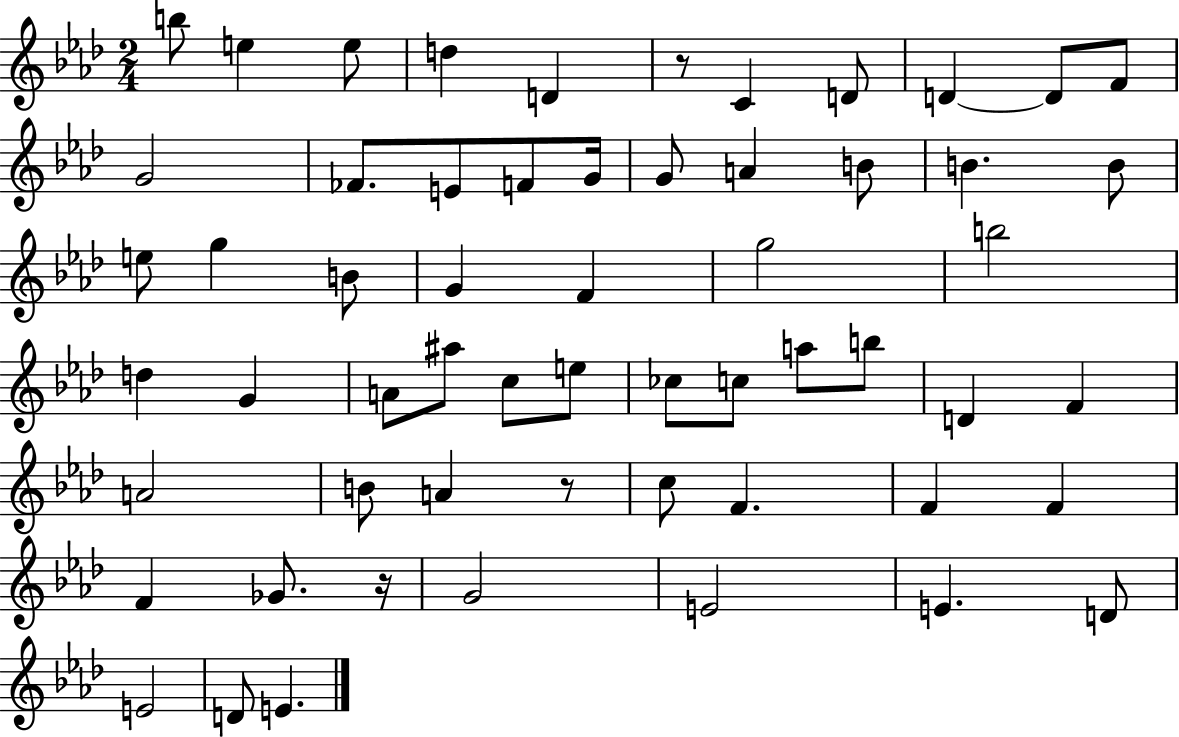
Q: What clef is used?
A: treble